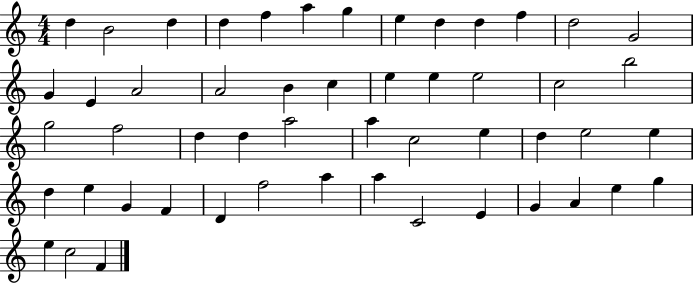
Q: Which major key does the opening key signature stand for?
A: C major